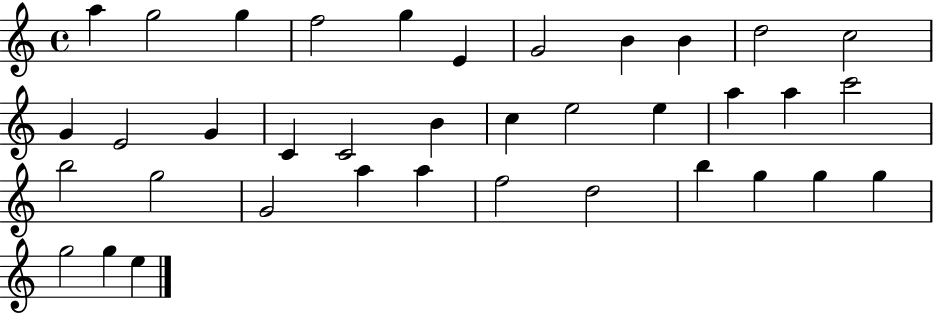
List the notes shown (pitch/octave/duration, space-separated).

A5/q G5/h G5/q F5/h G5/q E4/q G4/h B4/q B4/q D5/h C5/h G4/q E4/h G4/q C4/q C4/h B4/q C5/q E5/h E5/q A5/q A5/q C6/h B5/h G5/h G4/h A5/q A5/q F5/h D5/h B5/q G5/q G5/q G5/q G5/h G5/q E5/q